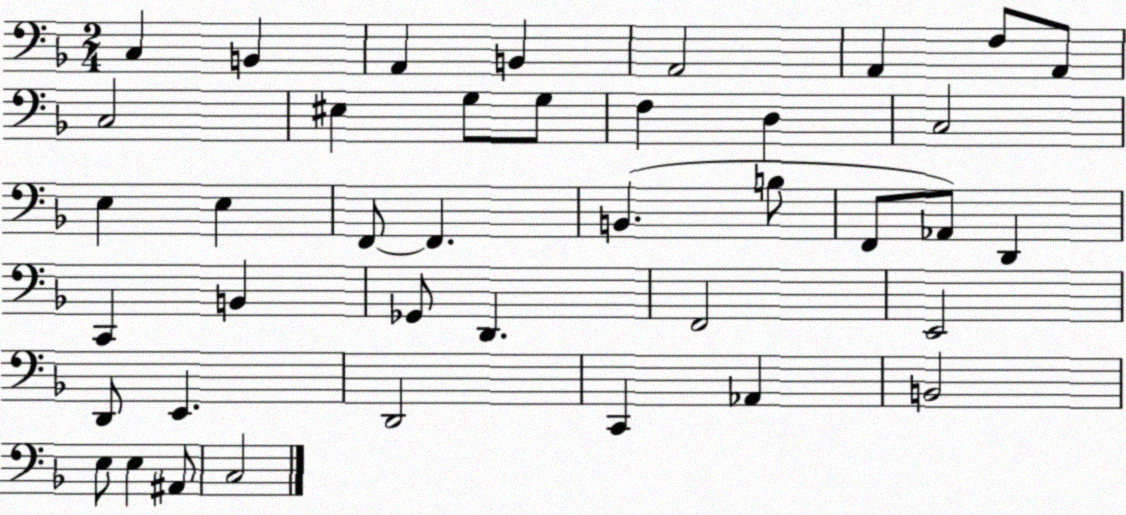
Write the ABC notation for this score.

X:1
T:
M:2/4
L:1/8
K:F clef=bass
C,2 =B,,2 | A,,2 =B,,2 | A,,4 | A,,2 F, A,, |
C,4 | ^E,2 G, G, | F,2 D,2 | C,4 |
E,2 E,2 | F,,- F,,3 | (=B,,3 =B, | F,, _A,,) D,,2 |
C,,2 =B,,2 | _G,, D,,3 | F,,4 | E,,4 |
D,, E,,3 | D,,4 | C,,2 _A,,2 | =B,,4 |
E, E,2 ^A,, | C,4 |]